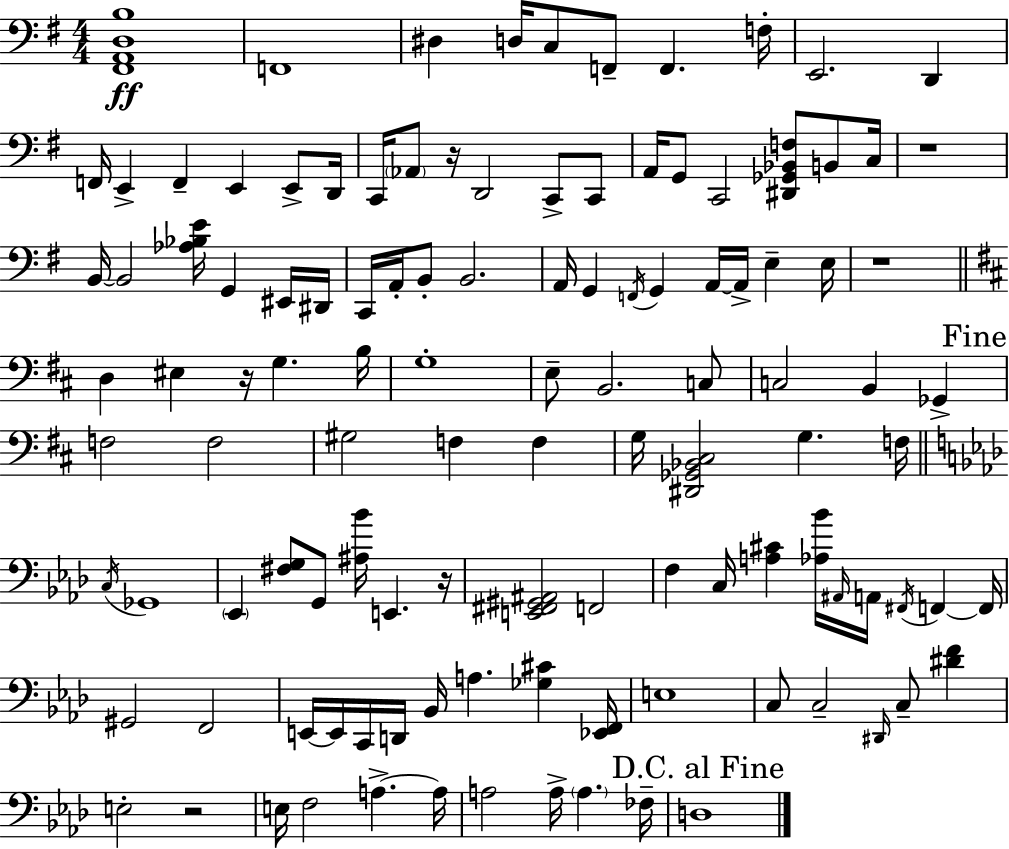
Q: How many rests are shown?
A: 6